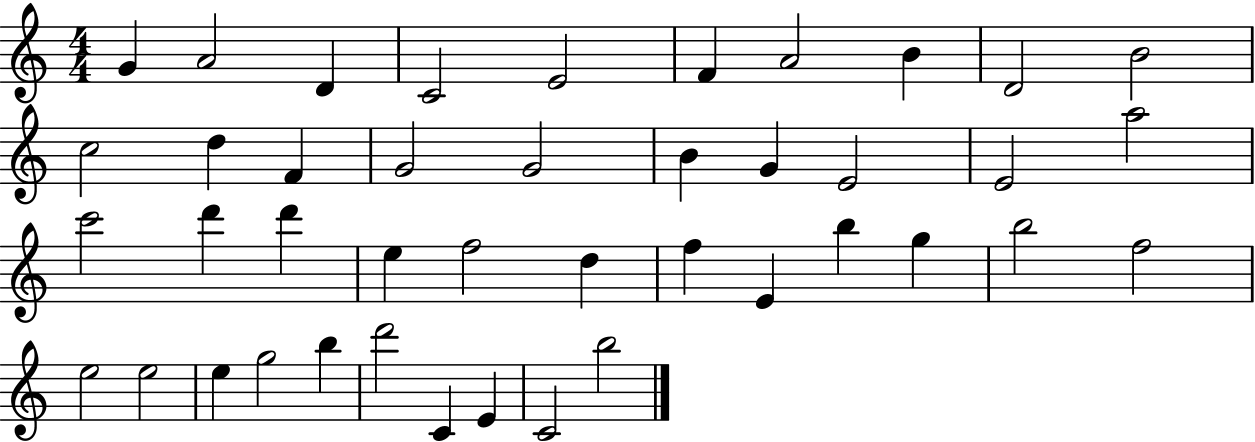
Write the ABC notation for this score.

X:1
T:
M:4/4
L:1/8
K:C
G2 A4 D2 | C4 E4 | F2 A4 B2 | D4 B4 |
c4 d2 F2 | G4 G4 | B2 G2 E4 | E4 a4 |
c'4 d'2 d'2 | e2 f4 d2 | f2 E2 b2 g2 | b4 f4 |
e4 e4 | e2 g4 b2 | d'4 C2 E2 | C4 b4 |]